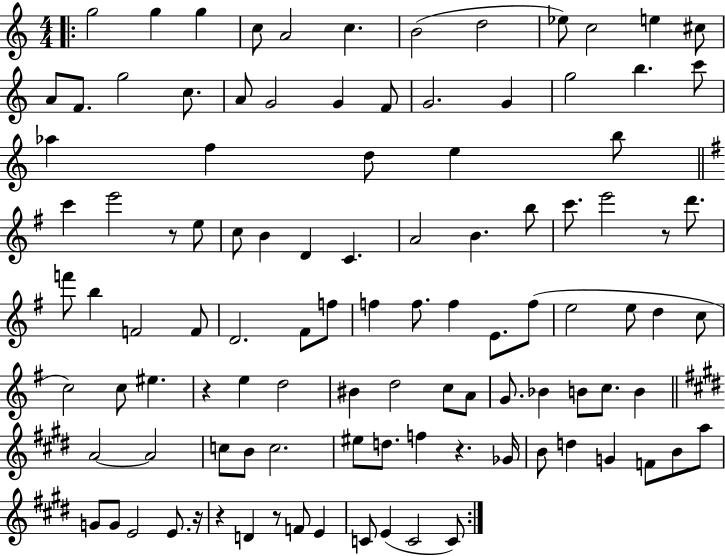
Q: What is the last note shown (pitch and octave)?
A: C4